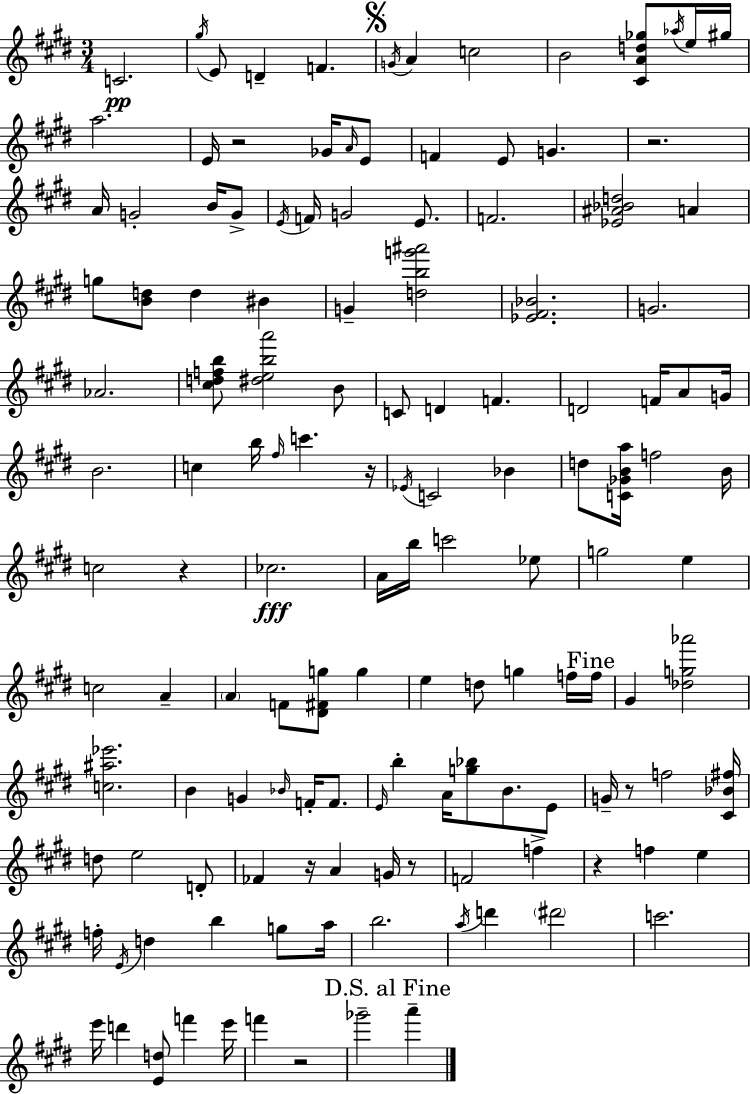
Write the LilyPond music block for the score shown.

{
  \clef treble
  \numericTimeSignature
  \time 3/4
  \key e \major
  c'2.\pp | \acciaccatura { gis''16 } e'8 d'4-- f'4. | \mark \markup { \musicglyph "scripts.segno" } \acciaccatura { g'16 } a'4 c''2 | b'2 <cis' a' d'' ges''>8 \acciaccatura { aes''16 } e''16 gis''16 | \break a''2. | e'16 r2 ges'16 \grace { a'16 } e'8 | f'4 e'8 g'4. | r2. | \break a'16 g'2-. b'16 g'8-> | \acciaccatura { e'16 } f'16 g'2 e'8. | f'2. | <ees' ais' bes' d''>2 a'4 | \break g''8 <b' d''>8 d''4 bis'4 | g'4-- <d'' b'' g''' ais'''>2 | <ees' fis' bes'>2. | g'2. | \break aes'2. | <cis'' d'' f'' b''>8 <dis'' e'' b'' a'''>2 b'8 | c'8 d'4 f'4. | d'2 f'16 a'8 g'16 | \break b'2. | c''4 b''16 \grace { fis''16 } c'''4. r16 | \acciaccatura { ees'16 } c'2 bes'4 | d''8 <c' ges' b' a''>16 f''2 b'16 | \break c''2 r4 | ces''2.\fff | a'16 b''16 c'''2 ees''8 | g''2 e''4 | \break c''2 a'4-- | \parenthesize a'4 f'8 <dis' fis' g''>8 g''4 | e''4 d''8 g''4 f''16 f''16 | \once \override Score.RehearsalMark.break-visibility = #begin-of-line-invisible \once \override Score.RehearsalMark.self-alignment-X = #RIGHT \mark "Fine" gis'4 <des'' g'' aes'''>2 | \break <c'' ais'' ees'''>2. | b'4 g'4 \grace { bes'16 } f'16-. f'8. | \grace { e'16 } b''4-. a'16 <g'' bes''>8 b'8. e'8 | g'16-- r8 f''2 <cis' bes' fis''>16 | \break d''8 e''2 d'8-. | fes'4 r16 a'4 g'16 r8 | f'2 f''4-> | r4 f''4 e''4 | \break f''16-. \acciaccatura { e'16 } d''4 b''4 g''8 a''16 | b''2. | \acciaccatura { a''16 } d'''4 \parenthesize dis'''2 | c'''2. | \break e'''16 d'''4 <e' d''>8 f'''4 e'''16 | f'''4 r2 | ges'''2-- a'''4-- | \once \override Score.RehearsalMark.break-visibility = #begin-of-line-invisible \once \override Score.RehearsalMark.self-alignment-X = #RIGHT \mark "D.S. al Fine" \bar "|."
}